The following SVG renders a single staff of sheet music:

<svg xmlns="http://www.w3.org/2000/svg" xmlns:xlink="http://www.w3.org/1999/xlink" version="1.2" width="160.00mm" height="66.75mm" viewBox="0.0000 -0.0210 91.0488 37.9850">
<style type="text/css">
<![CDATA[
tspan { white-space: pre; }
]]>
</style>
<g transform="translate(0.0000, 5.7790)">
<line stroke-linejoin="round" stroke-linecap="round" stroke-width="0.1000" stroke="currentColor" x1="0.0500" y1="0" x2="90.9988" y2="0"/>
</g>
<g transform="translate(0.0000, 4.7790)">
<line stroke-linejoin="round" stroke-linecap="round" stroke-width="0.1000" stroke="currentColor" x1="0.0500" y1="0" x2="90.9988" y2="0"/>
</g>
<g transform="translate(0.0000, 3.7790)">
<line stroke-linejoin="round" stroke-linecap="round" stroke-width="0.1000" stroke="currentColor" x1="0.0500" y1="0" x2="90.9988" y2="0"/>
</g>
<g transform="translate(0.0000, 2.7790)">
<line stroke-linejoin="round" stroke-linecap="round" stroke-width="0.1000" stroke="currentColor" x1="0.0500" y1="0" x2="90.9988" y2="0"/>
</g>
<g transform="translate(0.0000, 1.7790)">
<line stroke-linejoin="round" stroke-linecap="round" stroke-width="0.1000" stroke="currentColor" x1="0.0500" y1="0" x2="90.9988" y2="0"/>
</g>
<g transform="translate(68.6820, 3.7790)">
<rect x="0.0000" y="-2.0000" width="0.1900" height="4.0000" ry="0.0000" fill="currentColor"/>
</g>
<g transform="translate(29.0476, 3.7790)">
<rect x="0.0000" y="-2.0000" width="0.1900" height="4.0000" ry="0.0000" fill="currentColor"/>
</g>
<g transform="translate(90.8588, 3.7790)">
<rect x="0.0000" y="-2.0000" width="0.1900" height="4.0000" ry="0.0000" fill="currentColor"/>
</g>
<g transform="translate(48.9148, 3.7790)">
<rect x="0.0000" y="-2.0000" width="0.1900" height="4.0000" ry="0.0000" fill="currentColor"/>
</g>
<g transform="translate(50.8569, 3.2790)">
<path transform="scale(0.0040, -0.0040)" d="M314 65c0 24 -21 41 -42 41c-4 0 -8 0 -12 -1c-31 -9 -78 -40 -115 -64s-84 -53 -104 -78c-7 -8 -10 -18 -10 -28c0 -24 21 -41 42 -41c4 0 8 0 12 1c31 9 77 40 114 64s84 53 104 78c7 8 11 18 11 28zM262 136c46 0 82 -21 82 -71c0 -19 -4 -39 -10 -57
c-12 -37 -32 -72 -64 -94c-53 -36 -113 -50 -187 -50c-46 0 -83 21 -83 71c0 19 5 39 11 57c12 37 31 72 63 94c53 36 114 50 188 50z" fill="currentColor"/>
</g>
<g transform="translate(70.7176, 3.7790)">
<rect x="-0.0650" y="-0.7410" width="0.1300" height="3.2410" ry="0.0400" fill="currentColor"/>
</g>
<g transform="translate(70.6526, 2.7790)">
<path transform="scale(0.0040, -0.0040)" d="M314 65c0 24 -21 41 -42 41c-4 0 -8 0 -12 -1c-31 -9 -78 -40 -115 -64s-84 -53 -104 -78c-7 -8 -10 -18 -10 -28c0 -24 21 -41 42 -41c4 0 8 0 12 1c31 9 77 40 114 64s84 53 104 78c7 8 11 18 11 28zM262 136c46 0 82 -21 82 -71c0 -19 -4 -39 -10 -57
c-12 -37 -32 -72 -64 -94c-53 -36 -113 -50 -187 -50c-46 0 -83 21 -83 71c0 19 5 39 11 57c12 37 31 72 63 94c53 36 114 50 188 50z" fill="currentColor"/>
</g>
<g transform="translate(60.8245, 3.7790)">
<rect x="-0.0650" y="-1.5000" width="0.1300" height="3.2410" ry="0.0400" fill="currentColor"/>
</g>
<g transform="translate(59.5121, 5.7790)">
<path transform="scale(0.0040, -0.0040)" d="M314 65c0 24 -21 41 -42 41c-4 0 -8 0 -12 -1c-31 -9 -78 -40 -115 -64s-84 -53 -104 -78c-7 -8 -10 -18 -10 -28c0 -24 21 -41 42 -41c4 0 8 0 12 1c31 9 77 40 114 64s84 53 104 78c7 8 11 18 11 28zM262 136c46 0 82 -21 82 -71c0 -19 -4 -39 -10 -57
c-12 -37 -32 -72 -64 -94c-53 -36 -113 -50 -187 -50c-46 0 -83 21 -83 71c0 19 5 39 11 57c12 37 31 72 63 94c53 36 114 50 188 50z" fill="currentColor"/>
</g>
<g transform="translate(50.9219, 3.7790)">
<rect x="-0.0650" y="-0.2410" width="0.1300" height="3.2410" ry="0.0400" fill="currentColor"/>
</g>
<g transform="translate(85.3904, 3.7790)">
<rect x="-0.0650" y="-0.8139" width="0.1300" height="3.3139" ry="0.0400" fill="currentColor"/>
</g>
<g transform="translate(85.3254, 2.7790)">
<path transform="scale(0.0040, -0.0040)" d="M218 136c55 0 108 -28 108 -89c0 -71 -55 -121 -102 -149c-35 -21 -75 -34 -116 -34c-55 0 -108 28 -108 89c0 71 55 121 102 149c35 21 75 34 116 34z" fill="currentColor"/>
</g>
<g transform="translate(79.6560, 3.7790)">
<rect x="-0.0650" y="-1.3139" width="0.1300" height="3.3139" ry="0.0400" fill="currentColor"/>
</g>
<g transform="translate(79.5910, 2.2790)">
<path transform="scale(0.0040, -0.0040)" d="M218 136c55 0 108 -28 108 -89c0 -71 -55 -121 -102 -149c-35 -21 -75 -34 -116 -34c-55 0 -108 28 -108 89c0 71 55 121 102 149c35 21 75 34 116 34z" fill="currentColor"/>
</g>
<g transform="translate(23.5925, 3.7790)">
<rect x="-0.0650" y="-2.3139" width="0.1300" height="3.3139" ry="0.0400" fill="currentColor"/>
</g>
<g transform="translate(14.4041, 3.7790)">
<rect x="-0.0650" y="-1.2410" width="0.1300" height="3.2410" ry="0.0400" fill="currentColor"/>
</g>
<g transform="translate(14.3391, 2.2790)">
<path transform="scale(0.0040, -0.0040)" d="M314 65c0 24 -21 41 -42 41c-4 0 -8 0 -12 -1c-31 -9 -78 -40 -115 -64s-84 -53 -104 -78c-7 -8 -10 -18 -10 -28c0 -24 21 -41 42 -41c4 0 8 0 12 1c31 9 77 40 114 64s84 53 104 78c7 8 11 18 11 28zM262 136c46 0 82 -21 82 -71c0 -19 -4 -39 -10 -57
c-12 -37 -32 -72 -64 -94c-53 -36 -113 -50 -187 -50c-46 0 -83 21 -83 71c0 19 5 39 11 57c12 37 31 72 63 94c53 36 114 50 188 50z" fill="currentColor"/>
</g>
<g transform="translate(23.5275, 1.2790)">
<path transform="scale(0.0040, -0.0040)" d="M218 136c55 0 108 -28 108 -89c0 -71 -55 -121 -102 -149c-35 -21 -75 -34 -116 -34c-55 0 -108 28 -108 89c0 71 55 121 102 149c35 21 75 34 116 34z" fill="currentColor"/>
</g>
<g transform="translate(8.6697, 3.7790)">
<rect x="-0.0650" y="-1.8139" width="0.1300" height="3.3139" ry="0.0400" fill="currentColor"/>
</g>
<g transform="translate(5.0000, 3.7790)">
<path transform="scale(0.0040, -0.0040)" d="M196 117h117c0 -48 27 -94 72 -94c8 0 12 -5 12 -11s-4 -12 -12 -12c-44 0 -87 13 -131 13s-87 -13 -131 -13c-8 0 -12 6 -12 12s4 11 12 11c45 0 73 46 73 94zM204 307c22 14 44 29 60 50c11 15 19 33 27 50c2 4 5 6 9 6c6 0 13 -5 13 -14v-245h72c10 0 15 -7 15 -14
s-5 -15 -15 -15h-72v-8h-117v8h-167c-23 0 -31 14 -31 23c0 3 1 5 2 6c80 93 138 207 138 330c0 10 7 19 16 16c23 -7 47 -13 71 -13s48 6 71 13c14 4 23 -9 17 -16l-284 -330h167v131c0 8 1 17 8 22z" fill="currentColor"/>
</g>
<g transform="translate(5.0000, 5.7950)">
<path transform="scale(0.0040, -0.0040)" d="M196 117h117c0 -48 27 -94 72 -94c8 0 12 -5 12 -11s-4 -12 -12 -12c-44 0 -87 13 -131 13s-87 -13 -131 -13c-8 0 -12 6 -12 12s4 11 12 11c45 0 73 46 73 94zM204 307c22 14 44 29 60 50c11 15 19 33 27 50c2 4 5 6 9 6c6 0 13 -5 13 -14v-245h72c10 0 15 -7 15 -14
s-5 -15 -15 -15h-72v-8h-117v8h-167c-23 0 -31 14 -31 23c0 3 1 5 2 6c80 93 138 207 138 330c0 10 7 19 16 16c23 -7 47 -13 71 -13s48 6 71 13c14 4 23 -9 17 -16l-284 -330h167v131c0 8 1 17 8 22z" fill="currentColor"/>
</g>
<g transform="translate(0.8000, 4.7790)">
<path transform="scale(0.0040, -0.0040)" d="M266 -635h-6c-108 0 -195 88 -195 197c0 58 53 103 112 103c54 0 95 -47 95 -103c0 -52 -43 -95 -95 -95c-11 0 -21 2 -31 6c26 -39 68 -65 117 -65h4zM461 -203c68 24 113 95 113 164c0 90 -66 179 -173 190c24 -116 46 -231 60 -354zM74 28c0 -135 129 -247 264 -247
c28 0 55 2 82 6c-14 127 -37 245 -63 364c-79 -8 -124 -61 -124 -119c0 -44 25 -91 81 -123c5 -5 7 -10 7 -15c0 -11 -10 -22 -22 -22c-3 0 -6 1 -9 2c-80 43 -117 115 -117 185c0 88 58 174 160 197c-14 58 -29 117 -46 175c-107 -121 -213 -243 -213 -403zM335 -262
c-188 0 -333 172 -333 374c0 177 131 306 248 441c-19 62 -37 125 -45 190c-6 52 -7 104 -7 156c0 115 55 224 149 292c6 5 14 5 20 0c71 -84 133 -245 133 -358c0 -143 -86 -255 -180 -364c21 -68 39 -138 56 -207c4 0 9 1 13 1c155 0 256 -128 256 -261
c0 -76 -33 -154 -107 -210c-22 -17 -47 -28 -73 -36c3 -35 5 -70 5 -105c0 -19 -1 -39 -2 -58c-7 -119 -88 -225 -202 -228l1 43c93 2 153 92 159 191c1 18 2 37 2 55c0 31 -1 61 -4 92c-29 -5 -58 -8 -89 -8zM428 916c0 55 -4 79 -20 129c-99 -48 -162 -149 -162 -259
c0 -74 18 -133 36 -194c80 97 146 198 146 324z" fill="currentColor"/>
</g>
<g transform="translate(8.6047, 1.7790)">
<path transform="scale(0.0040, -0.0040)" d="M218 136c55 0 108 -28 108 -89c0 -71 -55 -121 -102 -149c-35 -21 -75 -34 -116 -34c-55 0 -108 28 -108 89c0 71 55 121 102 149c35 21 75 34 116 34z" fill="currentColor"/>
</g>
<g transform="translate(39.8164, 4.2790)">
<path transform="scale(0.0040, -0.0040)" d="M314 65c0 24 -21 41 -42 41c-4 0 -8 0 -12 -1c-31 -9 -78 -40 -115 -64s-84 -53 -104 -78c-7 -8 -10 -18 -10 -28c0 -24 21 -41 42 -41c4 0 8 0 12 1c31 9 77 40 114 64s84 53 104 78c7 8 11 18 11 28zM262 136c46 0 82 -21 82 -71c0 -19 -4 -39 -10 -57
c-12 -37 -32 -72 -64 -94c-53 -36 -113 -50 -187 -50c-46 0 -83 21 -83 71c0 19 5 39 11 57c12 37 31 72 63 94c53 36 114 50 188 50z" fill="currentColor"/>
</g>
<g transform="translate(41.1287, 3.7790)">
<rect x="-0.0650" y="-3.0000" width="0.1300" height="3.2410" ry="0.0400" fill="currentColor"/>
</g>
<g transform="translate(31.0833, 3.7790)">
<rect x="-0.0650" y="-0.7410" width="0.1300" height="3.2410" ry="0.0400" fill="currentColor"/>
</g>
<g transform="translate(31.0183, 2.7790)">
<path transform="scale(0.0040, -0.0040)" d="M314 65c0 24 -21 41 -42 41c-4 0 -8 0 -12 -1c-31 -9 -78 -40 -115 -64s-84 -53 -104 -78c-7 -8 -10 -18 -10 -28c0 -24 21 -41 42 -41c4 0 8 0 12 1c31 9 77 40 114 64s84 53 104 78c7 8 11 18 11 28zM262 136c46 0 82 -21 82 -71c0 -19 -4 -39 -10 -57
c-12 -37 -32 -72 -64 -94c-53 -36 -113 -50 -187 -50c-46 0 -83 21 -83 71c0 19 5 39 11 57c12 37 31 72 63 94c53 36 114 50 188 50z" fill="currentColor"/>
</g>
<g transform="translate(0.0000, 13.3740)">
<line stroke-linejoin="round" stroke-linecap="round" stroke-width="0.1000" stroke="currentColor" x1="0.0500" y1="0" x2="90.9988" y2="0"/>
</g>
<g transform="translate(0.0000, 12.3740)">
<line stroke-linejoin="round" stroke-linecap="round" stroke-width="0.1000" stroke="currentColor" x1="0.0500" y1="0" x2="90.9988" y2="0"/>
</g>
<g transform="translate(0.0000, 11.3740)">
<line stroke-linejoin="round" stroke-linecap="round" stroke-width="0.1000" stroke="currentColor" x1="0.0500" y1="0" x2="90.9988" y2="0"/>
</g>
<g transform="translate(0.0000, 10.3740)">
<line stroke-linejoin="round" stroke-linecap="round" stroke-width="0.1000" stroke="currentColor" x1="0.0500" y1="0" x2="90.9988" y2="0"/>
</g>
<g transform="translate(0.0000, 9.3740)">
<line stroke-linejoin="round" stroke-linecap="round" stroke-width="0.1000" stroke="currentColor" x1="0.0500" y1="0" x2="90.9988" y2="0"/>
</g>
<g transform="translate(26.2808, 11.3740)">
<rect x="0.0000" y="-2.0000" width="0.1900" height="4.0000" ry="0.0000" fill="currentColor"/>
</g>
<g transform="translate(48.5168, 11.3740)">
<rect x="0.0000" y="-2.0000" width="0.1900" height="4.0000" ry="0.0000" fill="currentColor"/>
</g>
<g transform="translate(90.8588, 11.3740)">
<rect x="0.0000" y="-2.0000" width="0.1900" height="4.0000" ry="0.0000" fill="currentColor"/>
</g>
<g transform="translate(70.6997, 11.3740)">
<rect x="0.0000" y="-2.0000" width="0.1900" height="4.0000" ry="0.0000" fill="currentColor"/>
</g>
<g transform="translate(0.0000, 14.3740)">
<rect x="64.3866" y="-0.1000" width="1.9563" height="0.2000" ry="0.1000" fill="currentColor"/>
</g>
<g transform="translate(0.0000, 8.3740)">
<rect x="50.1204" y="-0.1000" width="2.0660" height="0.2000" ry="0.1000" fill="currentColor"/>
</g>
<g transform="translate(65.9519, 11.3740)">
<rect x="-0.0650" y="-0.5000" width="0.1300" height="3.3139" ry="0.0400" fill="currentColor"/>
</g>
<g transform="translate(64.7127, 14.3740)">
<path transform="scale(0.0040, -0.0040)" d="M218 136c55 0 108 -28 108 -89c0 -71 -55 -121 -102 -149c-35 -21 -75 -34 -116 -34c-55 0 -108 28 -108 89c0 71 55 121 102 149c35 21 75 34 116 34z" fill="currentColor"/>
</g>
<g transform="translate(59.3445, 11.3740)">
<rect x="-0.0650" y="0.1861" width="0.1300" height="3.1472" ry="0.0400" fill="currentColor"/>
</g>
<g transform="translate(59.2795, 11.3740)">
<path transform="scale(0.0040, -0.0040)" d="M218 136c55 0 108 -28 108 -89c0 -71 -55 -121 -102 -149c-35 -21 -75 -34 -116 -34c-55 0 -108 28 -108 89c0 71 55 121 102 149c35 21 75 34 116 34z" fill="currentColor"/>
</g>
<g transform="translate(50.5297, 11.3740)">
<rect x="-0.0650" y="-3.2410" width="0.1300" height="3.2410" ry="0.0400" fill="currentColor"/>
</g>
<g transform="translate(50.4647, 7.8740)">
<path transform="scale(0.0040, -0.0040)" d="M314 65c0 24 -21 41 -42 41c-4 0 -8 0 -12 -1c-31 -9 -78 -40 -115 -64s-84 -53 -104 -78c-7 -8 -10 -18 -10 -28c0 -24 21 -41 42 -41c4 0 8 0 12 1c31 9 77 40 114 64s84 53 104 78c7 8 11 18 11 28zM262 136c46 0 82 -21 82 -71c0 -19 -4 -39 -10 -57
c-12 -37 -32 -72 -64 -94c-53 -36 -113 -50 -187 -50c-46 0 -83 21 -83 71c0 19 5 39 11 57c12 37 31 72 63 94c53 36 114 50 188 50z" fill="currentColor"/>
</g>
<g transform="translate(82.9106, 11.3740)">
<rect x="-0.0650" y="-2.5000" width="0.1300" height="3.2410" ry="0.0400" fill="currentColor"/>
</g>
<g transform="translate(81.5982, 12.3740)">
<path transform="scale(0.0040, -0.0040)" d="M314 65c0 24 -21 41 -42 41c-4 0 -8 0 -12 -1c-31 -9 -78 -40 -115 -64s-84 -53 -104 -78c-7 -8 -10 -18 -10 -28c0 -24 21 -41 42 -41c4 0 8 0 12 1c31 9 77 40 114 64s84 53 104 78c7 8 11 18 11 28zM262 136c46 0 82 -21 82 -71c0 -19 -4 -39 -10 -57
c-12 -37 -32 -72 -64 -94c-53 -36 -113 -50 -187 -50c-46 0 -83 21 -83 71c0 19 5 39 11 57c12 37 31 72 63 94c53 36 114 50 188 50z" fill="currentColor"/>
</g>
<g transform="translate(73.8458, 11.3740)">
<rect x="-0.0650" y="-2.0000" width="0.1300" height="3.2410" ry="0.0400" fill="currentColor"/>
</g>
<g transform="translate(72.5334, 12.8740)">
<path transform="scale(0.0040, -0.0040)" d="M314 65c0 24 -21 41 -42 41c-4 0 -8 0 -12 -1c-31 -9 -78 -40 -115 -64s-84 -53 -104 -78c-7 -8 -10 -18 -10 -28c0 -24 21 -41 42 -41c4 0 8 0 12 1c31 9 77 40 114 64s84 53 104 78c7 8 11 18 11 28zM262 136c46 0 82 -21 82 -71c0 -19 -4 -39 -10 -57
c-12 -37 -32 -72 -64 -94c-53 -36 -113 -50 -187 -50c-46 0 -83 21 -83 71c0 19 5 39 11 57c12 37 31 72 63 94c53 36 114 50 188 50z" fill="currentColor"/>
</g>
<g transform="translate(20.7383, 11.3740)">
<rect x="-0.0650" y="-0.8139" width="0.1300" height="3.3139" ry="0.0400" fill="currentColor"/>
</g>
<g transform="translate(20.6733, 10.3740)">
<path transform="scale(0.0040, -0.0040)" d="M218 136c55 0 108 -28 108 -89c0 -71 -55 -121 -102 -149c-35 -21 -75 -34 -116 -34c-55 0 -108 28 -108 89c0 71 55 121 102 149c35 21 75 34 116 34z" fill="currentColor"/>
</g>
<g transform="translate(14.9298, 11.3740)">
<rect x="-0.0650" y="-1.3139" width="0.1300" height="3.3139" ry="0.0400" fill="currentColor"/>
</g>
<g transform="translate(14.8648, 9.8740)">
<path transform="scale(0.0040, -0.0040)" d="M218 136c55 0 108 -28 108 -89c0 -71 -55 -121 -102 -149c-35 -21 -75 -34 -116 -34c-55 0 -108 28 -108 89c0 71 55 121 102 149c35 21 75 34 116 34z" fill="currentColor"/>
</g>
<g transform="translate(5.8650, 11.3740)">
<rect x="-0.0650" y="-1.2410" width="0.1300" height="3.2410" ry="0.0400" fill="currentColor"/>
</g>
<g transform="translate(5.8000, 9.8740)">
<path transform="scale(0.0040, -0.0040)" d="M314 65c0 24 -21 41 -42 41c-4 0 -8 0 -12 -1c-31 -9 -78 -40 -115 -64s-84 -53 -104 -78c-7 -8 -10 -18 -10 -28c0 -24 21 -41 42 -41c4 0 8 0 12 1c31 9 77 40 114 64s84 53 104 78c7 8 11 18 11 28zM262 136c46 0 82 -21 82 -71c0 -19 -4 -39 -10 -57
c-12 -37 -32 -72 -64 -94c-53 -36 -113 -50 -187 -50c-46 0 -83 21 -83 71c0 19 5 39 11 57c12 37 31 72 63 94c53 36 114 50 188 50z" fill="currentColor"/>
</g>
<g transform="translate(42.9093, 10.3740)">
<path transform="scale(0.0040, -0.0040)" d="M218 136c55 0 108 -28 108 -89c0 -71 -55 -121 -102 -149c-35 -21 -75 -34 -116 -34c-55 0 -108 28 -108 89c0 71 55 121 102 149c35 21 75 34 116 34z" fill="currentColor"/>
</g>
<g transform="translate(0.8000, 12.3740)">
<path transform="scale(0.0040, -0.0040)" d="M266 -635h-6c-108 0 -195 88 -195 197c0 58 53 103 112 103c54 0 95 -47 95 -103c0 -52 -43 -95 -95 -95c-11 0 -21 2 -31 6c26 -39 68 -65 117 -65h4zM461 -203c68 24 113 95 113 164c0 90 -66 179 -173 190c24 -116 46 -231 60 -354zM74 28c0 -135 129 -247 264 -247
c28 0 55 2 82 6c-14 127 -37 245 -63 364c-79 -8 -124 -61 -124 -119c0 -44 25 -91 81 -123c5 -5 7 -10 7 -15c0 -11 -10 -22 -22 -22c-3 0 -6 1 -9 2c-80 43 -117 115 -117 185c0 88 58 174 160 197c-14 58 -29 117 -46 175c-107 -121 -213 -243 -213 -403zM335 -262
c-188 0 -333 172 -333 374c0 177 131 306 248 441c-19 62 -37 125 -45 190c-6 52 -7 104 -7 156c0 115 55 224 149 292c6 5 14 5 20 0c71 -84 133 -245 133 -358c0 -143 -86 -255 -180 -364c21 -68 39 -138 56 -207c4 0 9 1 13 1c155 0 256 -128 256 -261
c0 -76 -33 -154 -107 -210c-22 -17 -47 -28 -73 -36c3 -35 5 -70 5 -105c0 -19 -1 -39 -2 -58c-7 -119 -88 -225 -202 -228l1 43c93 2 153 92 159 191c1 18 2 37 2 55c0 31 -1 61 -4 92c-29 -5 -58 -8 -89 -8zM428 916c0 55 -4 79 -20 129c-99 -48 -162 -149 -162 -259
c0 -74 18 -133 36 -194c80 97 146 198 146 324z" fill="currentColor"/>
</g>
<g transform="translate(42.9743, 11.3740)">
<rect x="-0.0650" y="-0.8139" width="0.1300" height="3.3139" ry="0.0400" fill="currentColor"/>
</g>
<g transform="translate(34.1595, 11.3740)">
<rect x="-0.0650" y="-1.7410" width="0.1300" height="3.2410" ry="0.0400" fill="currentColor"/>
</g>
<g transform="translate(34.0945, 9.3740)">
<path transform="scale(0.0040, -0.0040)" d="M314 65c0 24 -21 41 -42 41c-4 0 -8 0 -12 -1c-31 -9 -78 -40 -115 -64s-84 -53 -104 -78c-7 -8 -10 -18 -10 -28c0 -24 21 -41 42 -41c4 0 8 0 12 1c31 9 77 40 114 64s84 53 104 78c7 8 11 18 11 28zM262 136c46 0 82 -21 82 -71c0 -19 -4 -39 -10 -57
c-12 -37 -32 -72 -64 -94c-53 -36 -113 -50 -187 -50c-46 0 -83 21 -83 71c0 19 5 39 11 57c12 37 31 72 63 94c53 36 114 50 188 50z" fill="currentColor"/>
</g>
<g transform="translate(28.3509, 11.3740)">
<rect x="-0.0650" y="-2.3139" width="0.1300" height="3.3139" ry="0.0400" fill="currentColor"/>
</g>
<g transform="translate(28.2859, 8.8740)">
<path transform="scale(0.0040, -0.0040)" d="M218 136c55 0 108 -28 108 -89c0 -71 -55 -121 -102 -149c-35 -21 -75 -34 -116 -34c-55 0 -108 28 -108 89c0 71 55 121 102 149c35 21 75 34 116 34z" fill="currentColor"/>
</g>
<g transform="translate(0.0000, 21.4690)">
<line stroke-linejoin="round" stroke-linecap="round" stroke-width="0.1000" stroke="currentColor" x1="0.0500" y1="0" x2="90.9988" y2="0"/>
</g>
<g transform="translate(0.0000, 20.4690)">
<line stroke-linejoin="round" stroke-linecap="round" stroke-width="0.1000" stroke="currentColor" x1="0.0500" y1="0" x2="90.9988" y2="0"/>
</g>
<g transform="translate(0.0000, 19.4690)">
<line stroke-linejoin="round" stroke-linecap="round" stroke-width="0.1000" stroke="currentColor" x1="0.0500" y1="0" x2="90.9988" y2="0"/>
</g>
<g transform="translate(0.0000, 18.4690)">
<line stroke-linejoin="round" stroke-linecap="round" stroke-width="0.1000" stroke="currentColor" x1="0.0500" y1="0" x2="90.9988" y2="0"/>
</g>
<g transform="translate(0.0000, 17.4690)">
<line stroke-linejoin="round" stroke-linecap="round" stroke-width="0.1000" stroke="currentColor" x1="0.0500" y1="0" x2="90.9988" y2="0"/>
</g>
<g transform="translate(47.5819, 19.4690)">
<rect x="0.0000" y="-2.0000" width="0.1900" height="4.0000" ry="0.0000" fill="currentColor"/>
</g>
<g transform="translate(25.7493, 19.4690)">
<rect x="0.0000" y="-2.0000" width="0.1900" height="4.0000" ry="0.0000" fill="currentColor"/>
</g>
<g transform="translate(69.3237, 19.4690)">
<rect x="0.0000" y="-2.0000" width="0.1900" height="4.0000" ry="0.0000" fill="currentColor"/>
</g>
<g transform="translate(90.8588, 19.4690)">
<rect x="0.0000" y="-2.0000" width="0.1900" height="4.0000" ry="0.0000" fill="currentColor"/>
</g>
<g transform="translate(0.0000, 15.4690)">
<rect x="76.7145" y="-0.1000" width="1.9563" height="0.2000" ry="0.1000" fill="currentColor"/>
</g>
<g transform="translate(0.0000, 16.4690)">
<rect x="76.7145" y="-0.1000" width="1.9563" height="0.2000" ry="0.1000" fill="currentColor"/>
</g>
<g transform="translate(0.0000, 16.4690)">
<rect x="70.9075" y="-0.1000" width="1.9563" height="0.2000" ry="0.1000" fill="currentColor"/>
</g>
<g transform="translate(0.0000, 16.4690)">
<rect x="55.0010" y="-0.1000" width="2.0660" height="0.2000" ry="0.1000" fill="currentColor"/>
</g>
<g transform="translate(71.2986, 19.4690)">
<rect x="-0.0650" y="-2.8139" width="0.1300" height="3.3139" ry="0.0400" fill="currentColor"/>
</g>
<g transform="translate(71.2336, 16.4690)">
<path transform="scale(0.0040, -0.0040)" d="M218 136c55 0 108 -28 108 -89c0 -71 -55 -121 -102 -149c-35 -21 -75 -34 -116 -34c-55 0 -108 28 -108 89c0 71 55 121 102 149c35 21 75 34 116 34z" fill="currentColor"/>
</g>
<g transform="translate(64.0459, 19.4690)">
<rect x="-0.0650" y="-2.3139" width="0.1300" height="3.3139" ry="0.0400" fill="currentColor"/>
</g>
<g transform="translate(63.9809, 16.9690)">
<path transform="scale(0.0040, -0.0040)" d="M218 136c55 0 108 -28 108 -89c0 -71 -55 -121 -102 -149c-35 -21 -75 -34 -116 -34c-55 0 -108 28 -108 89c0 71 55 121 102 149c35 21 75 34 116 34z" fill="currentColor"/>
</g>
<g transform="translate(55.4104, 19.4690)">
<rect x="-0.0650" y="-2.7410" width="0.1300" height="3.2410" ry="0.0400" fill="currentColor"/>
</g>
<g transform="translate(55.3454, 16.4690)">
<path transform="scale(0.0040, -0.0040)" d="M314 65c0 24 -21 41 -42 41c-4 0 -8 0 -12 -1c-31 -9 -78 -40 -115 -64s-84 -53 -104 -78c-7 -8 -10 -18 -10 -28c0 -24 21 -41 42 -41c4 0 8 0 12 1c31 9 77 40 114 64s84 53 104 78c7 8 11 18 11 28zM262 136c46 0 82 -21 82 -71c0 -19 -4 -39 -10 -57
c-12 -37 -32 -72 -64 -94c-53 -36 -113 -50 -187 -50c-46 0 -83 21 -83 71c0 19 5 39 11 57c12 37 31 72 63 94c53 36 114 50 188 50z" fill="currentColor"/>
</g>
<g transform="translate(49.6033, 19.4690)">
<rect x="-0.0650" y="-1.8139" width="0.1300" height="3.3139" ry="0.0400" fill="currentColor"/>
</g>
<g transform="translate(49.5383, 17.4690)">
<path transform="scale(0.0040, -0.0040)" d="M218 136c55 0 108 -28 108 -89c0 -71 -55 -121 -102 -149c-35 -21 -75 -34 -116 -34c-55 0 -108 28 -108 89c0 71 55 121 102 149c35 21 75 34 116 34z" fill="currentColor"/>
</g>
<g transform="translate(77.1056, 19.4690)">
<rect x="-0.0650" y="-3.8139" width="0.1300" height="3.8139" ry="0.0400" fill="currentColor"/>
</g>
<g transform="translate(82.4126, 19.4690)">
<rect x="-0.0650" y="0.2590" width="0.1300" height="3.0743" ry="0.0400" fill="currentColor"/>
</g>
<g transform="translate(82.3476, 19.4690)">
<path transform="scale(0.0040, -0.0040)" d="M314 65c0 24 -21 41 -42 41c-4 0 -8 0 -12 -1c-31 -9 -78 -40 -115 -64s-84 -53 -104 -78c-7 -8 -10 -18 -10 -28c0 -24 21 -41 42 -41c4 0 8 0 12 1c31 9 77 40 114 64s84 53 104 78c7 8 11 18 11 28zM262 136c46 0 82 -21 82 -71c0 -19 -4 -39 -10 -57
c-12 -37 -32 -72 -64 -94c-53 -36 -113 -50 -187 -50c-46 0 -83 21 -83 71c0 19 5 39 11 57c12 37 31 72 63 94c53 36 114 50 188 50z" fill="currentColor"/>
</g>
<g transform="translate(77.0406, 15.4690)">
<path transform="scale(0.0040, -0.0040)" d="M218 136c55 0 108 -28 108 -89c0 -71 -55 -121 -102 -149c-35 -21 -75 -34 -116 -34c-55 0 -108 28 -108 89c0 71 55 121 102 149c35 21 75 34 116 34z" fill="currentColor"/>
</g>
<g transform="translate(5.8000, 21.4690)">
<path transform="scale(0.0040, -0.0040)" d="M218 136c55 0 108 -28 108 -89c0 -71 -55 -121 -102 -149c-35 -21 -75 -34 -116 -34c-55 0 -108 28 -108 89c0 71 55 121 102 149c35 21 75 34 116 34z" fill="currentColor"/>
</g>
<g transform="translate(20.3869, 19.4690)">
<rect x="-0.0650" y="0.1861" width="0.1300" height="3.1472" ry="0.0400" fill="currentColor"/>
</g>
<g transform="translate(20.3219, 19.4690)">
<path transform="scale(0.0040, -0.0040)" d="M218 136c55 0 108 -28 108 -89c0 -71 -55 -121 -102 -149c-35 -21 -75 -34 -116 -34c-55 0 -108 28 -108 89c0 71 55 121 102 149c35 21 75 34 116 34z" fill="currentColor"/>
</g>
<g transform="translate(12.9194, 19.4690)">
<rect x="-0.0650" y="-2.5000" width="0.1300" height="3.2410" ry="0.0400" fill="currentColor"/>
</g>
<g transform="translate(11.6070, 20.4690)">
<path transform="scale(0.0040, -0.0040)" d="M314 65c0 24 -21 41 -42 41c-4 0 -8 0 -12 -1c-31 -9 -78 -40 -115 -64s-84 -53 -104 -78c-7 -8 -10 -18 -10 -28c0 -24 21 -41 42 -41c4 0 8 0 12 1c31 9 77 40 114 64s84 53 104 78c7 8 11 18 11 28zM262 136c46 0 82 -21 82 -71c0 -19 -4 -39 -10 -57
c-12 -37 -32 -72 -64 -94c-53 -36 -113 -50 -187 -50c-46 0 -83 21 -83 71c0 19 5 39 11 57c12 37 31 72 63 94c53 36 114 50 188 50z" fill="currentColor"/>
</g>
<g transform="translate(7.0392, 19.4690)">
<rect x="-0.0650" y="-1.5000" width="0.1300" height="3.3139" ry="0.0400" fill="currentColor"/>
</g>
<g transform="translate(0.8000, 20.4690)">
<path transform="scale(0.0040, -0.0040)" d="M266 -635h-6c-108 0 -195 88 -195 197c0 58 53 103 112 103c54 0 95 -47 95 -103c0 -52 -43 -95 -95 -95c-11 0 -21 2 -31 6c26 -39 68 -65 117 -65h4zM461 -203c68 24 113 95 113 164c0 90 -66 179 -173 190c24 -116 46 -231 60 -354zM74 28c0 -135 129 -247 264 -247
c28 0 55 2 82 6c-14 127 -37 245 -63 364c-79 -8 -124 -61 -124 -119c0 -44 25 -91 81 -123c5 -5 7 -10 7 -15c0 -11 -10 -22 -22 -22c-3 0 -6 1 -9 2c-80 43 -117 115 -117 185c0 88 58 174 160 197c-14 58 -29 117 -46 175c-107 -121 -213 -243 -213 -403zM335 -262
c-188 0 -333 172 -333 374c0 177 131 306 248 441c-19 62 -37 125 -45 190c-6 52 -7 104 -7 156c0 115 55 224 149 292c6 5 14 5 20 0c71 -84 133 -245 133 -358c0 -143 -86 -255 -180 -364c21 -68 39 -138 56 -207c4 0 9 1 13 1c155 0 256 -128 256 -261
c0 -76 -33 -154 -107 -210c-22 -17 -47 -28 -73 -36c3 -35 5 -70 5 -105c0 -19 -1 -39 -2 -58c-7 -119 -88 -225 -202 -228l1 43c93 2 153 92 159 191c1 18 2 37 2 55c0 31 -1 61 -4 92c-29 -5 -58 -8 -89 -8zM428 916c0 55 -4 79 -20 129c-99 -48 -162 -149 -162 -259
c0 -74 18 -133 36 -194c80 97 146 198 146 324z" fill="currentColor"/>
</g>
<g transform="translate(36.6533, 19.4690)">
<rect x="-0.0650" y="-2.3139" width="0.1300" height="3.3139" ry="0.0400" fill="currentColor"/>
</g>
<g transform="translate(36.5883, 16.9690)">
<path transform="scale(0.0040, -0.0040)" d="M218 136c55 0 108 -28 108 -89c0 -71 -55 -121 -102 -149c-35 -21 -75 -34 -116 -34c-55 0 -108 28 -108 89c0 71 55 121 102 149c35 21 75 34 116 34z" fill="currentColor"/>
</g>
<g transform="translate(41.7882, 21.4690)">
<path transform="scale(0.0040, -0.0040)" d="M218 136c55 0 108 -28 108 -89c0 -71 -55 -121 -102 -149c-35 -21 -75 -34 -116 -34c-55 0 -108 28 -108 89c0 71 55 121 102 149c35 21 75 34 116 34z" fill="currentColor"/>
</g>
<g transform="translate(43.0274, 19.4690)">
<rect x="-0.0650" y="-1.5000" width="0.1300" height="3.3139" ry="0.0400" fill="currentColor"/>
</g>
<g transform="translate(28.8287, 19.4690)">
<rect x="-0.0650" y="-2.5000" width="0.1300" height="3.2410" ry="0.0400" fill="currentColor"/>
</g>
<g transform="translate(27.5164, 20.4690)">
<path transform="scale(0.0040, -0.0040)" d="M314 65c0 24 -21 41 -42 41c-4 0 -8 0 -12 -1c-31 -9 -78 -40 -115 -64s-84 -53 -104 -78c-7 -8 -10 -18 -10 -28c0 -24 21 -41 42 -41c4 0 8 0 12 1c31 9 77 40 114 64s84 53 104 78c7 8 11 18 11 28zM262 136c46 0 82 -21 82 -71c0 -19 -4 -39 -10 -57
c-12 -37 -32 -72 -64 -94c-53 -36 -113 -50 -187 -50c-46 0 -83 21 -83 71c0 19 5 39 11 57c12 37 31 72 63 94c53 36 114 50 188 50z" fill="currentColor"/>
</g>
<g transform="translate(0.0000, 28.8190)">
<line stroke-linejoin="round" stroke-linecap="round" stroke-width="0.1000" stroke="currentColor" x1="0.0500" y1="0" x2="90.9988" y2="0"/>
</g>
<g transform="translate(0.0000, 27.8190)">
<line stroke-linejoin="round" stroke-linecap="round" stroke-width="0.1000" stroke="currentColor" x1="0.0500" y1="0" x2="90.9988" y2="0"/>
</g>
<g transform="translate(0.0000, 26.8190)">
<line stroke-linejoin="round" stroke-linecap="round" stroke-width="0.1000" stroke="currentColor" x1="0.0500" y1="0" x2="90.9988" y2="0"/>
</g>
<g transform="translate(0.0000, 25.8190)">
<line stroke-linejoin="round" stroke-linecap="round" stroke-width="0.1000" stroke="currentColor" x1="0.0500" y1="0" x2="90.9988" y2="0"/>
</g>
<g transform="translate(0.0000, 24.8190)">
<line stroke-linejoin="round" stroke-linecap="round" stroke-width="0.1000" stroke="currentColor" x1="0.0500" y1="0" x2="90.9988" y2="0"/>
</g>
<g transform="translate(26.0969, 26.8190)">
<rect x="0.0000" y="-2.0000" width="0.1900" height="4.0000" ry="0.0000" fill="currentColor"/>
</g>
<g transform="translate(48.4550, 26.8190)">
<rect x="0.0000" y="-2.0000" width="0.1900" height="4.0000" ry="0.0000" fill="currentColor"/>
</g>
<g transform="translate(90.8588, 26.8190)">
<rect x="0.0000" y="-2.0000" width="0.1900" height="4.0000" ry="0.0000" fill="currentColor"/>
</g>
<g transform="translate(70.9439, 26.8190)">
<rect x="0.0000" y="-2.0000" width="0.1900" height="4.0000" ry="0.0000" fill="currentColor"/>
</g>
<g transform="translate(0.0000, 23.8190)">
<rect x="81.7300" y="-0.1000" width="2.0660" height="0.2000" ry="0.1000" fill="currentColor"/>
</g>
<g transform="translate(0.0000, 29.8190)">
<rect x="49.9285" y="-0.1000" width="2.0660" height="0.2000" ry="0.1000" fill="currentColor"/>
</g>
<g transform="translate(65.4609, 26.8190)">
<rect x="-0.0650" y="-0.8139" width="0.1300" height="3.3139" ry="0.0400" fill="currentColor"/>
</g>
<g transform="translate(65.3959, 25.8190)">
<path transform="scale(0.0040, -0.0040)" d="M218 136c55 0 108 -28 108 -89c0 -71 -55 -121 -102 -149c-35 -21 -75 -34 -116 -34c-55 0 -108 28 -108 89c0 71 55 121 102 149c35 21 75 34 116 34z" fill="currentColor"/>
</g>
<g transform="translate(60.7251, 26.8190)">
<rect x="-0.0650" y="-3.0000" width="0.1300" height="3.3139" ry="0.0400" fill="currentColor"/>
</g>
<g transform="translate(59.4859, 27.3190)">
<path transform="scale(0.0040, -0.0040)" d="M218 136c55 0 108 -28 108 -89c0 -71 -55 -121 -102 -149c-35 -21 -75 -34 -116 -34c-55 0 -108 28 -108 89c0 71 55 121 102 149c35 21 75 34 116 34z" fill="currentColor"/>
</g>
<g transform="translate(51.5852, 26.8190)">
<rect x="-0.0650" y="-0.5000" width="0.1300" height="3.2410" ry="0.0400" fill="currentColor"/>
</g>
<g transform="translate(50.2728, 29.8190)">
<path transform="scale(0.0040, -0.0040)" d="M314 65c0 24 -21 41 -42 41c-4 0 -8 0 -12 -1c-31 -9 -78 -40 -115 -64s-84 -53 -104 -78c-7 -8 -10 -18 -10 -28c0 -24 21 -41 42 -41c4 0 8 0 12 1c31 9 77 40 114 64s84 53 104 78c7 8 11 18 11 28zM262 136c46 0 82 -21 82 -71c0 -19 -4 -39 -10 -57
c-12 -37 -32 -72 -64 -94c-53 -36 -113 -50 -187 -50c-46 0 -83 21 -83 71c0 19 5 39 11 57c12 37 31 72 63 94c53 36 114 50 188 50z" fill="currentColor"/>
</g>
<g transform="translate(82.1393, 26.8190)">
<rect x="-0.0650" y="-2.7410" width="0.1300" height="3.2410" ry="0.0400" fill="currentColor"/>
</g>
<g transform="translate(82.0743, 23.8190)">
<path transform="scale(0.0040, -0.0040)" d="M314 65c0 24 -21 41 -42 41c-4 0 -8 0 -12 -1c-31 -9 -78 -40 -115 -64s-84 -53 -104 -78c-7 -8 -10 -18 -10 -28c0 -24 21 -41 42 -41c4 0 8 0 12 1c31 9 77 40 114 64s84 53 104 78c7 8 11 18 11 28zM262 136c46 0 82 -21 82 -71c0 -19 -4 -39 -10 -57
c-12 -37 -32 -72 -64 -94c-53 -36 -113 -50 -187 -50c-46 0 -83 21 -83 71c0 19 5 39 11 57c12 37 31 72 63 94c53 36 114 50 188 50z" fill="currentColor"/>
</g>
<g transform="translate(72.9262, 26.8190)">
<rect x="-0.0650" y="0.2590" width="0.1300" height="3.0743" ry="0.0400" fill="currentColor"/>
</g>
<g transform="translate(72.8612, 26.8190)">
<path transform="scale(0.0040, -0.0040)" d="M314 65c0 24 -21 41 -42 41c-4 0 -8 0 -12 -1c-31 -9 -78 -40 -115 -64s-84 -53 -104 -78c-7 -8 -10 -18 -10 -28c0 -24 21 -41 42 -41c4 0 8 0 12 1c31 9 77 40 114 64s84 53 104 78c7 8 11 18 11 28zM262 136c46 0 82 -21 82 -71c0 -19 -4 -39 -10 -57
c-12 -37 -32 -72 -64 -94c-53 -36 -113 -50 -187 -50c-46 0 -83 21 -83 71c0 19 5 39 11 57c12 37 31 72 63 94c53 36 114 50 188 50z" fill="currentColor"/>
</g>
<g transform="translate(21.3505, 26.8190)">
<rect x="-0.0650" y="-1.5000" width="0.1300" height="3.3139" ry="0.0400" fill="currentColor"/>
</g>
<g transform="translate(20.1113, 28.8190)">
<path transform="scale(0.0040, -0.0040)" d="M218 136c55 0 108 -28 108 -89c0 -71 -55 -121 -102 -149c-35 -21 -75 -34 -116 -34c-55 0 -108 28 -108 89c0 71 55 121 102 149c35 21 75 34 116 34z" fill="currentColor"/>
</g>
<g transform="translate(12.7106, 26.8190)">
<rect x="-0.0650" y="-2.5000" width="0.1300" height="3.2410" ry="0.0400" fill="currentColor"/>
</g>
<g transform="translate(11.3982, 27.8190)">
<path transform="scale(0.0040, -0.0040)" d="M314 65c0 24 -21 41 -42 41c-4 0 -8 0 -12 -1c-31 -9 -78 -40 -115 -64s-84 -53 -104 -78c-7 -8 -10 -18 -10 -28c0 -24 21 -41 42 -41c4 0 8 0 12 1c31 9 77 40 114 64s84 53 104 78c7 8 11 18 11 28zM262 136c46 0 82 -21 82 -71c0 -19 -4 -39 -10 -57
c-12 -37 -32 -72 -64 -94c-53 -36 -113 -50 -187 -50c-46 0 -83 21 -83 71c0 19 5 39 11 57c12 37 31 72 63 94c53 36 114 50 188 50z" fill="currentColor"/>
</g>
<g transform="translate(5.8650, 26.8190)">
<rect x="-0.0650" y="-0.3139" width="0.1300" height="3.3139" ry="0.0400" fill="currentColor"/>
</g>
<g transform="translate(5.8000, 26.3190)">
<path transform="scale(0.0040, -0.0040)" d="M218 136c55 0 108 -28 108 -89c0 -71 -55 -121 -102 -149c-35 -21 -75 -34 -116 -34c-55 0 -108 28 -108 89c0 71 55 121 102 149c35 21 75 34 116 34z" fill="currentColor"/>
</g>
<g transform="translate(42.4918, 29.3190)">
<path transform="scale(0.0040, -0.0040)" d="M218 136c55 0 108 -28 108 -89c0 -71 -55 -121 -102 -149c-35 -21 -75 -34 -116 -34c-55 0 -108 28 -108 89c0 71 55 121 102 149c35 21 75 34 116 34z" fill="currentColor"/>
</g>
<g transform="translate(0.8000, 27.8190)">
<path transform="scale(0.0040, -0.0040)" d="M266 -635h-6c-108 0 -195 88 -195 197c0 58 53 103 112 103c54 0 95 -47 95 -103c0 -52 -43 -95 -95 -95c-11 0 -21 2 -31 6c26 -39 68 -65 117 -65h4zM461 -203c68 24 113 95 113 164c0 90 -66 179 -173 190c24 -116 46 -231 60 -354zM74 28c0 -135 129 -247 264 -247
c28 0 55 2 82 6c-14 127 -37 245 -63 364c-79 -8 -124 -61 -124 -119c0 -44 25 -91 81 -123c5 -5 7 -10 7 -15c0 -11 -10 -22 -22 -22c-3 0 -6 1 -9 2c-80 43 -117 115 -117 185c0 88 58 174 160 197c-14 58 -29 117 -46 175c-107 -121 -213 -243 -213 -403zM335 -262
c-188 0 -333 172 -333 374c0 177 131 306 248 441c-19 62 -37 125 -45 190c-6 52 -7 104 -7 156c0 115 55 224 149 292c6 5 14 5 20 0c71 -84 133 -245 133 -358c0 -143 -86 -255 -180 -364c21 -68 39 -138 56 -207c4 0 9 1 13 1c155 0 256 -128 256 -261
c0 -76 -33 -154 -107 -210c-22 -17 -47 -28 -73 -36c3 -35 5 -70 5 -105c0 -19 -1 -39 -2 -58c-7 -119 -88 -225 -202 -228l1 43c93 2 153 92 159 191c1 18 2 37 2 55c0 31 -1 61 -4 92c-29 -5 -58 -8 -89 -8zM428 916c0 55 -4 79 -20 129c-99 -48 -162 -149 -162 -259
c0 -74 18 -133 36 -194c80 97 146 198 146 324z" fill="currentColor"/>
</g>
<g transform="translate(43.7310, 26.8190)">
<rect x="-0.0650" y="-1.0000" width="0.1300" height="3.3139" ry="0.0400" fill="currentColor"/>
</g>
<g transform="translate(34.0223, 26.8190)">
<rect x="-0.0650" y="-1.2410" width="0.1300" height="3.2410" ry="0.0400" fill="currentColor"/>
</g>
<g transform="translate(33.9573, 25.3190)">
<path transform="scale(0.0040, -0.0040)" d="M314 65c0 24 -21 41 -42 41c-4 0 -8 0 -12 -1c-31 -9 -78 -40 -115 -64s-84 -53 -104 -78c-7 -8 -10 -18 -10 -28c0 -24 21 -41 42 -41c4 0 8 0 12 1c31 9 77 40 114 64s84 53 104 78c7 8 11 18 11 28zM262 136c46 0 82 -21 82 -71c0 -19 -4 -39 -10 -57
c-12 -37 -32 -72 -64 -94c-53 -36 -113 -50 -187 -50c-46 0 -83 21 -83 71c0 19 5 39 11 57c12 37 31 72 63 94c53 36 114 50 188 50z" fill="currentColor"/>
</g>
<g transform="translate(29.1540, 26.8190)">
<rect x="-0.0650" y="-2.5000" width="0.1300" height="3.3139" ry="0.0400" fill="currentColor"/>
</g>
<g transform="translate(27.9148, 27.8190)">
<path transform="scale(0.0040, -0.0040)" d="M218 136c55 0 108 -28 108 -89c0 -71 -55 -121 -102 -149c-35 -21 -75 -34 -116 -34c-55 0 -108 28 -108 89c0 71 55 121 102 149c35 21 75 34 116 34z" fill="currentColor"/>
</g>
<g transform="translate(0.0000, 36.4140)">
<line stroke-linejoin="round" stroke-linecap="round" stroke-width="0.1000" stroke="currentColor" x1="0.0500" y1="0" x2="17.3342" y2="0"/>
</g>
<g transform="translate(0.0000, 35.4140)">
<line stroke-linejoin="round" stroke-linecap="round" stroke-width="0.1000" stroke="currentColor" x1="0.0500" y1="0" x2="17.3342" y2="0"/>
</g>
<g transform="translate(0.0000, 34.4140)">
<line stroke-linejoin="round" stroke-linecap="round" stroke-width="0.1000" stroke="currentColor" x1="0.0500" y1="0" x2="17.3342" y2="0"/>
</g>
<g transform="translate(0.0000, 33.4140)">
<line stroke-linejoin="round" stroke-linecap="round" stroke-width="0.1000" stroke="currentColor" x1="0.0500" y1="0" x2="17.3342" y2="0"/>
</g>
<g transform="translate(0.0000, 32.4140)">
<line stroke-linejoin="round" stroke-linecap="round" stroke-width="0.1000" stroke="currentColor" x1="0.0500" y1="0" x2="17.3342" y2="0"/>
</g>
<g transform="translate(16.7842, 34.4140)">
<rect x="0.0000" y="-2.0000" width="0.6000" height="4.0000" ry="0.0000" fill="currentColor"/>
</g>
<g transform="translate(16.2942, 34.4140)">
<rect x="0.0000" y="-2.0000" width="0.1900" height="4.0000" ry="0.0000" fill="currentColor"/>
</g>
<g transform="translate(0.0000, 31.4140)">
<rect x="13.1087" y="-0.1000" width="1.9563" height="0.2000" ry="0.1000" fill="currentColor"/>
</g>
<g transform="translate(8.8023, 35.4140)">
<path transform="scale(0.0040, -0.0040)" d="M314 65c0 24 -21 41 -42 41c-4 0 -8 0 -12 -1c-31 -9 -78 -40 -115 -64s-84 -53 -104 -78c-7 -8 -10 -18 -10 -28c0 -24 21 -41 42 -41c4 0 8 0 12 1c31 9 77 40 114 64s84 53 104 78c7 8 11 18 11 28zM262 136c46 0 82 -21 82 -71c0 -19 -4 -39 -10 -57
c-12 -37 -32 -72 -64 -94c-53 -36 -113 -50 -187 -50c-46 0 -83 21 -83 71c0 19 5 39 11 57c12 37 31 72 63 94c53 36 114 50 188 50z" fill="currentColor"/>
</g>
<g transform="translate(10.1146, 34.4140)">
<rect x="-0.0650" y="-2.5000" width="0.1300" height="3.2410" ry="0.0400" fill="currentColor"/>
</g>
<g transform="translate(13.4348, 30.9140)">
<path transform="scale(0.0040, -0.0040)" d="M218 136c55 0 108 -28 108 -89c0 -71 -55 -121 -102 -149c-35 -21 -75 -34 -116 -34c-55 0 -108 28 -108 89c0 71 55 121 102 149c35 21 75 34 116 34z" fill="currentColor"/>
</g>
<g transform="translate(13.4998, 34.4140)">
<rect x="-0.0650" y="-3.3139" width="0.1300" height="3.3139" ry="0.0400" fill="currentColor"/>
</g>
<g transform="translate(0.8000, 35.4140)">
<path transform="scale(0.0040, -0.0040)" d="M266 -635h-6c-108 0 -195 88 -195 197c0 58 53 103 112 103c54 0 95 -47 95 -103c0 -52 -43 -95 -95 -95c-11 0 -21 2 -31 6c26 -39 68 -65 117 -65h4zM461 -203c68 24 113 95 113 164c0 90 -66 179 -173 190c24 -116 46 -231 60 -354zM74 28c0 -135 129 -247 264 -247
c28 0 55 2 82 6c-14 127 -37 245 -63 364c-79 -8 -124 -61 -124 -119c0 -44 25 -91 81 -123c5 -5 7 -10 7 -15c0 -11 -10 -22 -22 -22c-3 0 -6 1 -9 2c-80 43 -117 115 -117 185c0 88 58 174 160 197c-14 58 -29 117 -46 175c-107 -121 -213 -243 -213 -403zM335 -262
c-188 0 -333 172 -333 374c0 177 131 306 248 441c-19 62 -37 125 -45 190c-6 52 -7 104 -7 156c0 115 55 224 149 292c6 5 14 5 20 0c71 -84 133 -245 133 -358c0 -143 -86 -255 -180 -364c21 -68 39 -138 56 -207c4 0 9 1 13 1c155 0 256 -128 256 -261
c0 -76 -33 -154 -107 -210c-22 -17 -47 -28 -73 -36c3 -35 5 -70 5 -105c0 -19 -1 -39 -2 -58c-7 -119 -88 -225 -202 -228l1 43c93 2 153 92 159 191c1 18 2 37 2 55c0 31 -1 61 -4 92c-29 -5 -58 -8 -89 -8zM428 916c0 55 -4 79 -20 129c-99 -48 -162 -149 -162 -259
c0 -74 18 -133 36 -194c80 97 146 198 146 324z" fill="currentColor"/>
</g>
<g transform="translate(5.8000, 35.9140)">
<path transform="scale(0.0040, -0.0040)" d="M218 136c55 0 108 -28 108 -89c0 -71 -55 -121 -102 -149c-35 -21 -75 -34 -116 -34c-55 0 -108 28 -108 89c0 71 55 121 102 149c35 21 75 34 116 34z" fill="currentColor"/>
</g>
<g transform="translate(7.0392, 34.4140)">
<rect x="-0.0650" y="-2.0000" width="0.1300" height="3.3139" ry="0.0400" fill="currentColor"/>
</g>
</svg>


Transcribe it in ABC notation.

X:1
T:
M:4/4
L:1/8
K:C
f2 e4 g2 | d4 A4 | c4 E4 | d4 e2 d2 |
e4 e2 d2 | g2 f4 d2 | b4 B2 C2 | F4 G4 |
E2 G4 B2 | G4 g2 E2 | f2 a4 g2 | a2 c'2 B4 |
c2 G4 E2 | G2 e4 D2 | C4 A2 d2 | B4 a4 |
F2 G4 b2 |]